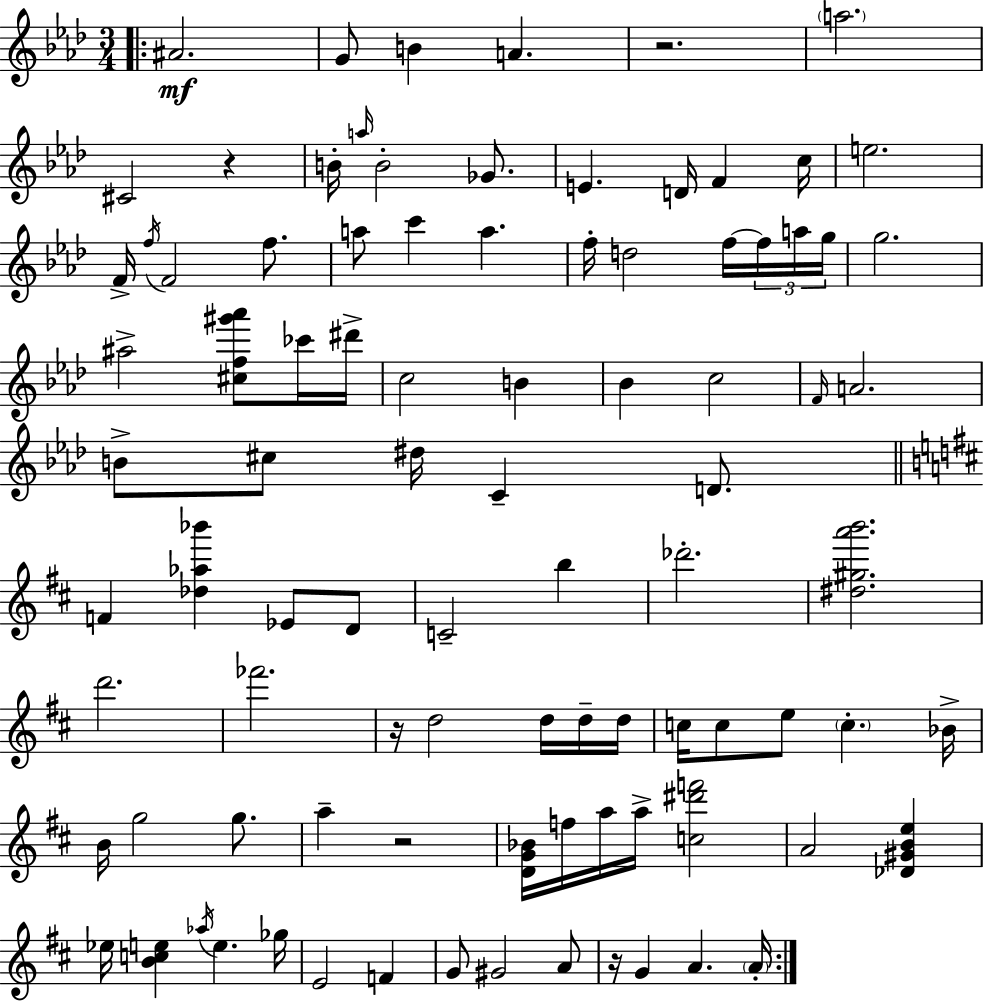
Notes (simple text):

A#4/h. G4/e B4/q A4/q. R/h. A5/h. C#4/h R/q B4/s {A5/s} B4/h Gb4/e. E4/q. D4/s F4/q C5/s E5/h. F4/s {F5/s} F4/h F5/e. A5/e C6/q A5/q. F5/s D5/h F5/s 3(F5/s A5/s G5/s) G5/h. A#5/h [C#5,F5,G#6,Ab6]/e Cb6/s D#6/s C5/h B4/q Bb4/q C5/h {F4/s} A4/h. B4/e C#5/e D#5/s C4/q D4/e. F4/q [Db5,Ab5,Bb6]/q Eb4/e D4/e C4/h B5/q Db6/h. [D#5,G#5,A6,B6]/h. D6/h. Fb6/h. R/s D5/h D5/s D5/s D5/s C5/s C5/e E5/e C5/q. Bb4/s B4/s G5/h G5/e. A5/q R/h [D4,G4,Bb4]/s F5/s A5/s A5/s [C5,D#6,F6]/h A4/h [Db4,G#4,B4,E5]/q Eb5/s [B4,C5,E5]/q {Ab5/s} E5/q. Gb5/s E4/h F4/q G4/e G#4/h A4/e R/s G4/q A4/q. A4/s